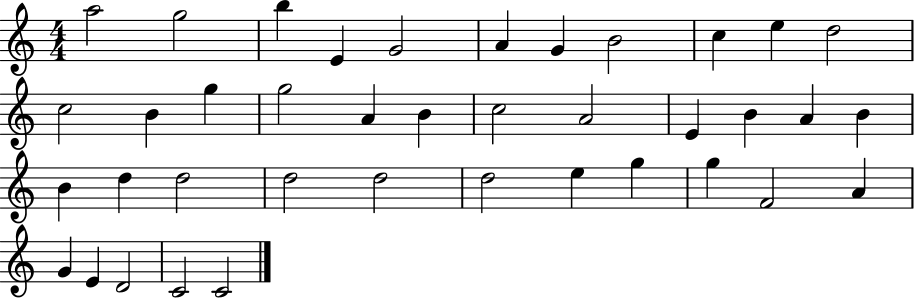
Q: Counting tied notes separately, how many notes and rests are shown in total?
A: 39